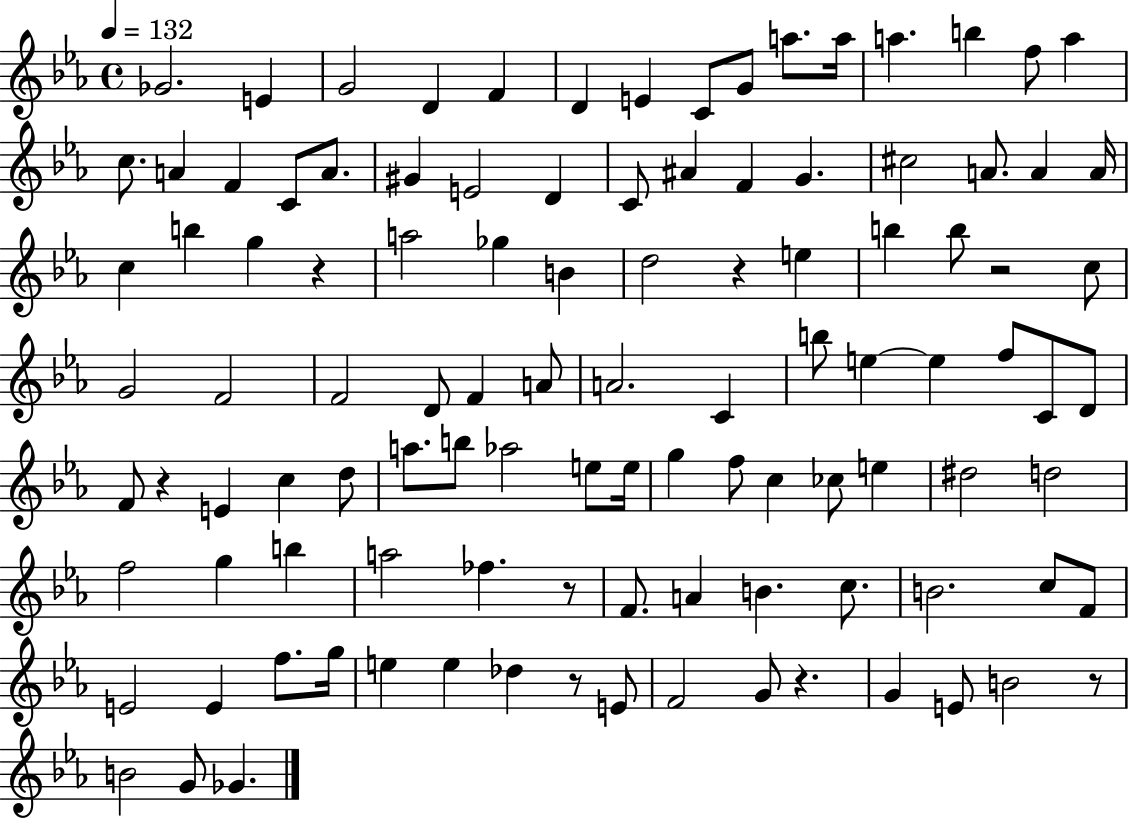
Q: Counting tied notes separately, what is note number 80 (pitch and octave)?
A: B4